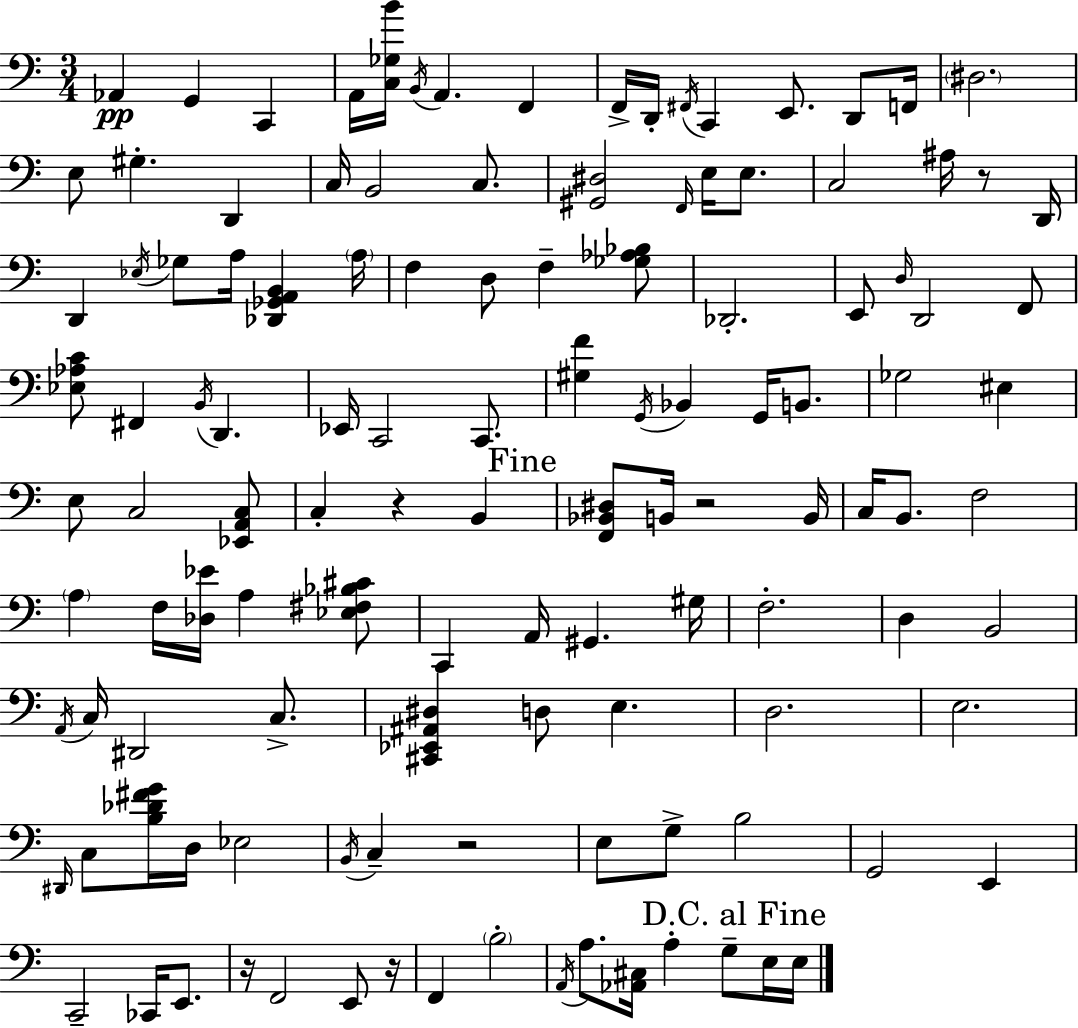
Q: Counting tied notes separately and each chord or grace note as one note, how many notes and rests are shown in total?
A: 122